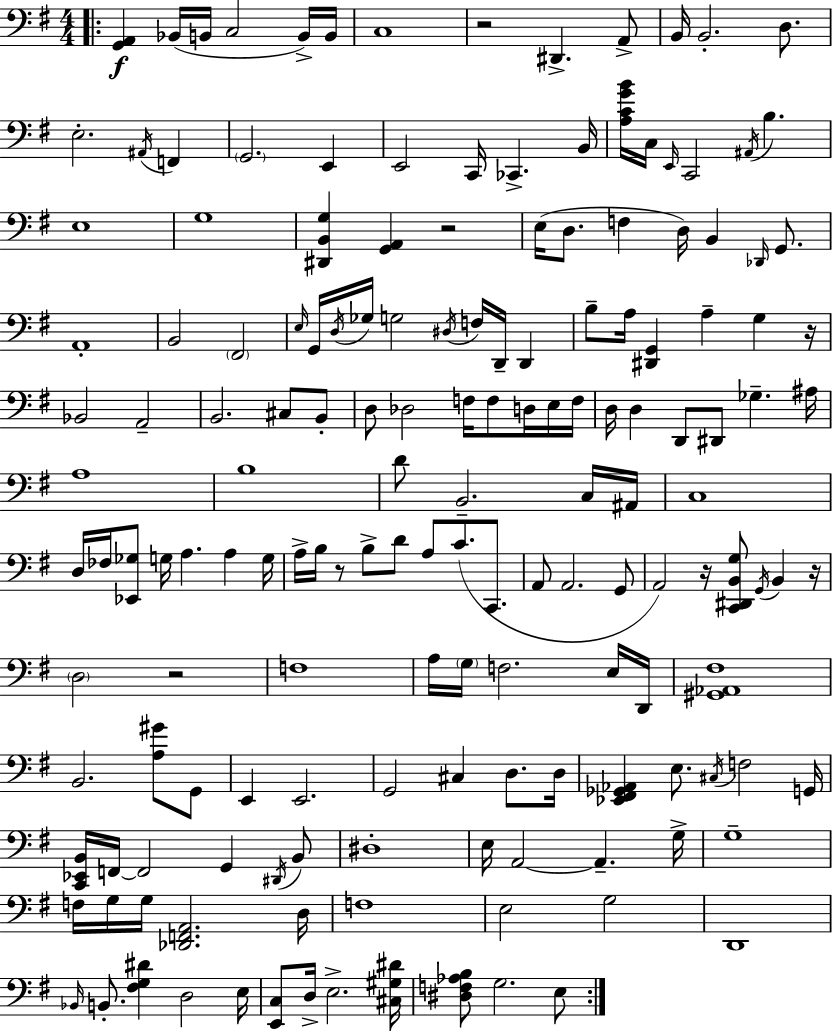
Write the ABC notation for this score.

X:1
T:
M:4/4
L:1/8
K:G clef=bass
|: !f![G,,A,,]2 (_B,,/2 =B,,/2 C,4 !accent!=B,,/2) =B,,/2 | C,8 | z4 !accent!^D,,3 !accent!A,, | B,,/2 .B,,6 D,3/2 |
.E,6 {/^A,,/2} =F,,2 | G,,6 E,,2 | E,,4 C,,/2 !accent!_C,,3 B,,/2 | [A,CGB]/2 C,/2 {E,,/2} C,,4 {/^A,,/2} B,3 |
E,8 | G,8 | [^D,,B,,G,]2 [G,,A,,]2 z4 | (E,/2 D,3/2 =F,2 D,/2) B,,2 {_D,,/2} G,,3/2 |
.A,,8 | B,,4 F,,4 | {E,/2} G,,/2 {/D,/2} _G,/2 =G,4 {/^D,/2} =F,/2 !tenuto!=D,,/2 =D,,2 | !tenuto!B, A,/2 [^D,,G,,]2 !tenuto!A,2 G,2 z/2 |
_B,,4 !tenuto!A,,4 | B,,6 ^C, .B,, | D, _D,4 =F,/2 =F, =D,/2 E,/2 =F,/2 | D,/2 D,2 D,, ^D,, !tenuto!_G,3 ^A,/2 |
A,8 | B,8 | D !tenuto!B,,6 C,/2 ^A,,/2 | C,8 |
D,/2 _F,/2 [_E,,_G,] =G,/2 A,3 A,2 =G,/2 | !accent!A,/2 B,/2 z !accent!B, D A, (C3/2 C,,3/2 | A,, A,,6 G,, | A,,4) z/2 [C,,^D,,B,,G,] {/G,,/2} B,,2 z/2 |
D,4 z4 | =F,8 | A,/2 G,/2 =F,6 E,/2 D,,/2 | [^G,,_A,,F,]8 |
B,,6 [A,^G] =G,, | E,,2 E,,6 | G,,4 ^C,2 D,3/2 D,/2 | [_E,,F,,_G,,_A,,]2 =E,3/2 {/^C,/2} =F,4 =G,,/2 |
[C,,_E,,B,,]/2 =F,,/2- =F,,4 G,,2 {/^D,,/2} B,, | .^D,8 | E,/2 A,,4- !tenuto!A,,3 !accent!G,/2 | !tenuto!G,8 |
=F,/2 G,/2 G,/2 [_D,,=F,,A,,]6 =D,/2 | =F,8 | E,4 G,4 | D,,8 |
{_B,,/2} .=B,,3/2 [F,G,^D]2 =D,4 E,/2 | [E,,C,] !accent!D,/2 !accent!E,6 [^C,^G,^D]/2 | [^D,=F,_A,B,] G,6 E, :|